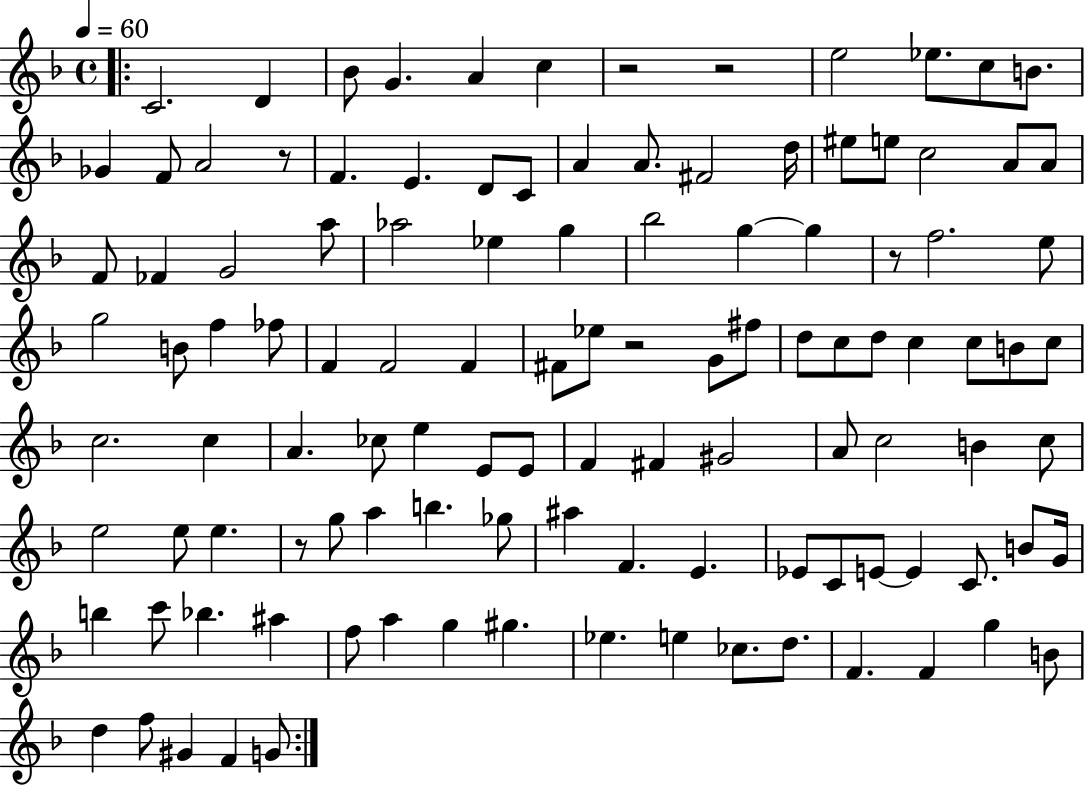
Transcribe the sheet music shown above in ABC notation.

X:1
T:
M:C
L:1/8
Q:1/4=60
K:F
|: C6 D2 | B G3 A2 c2 | z4 z4 | e4 _e3/2 c =B3/2 |
_G2 F A4 z | F3 E3 D C | A2 A3/2 ^F4 d/2 | ^e =e c4 A A |
F _F2 G4 a | _a4 _e2 g2 | b4 g2- g2 | z f6 e |
g4 =B f2 _f | F2 F4 F2 | ^F _e z4 G ^f | d c d c2 c =B c |
c6 c2 | A3 _c e2 E E | F2 ^F2 ^G4 | A c4 =B2 c |
e4 e e3 | z g a2 =b3 _g | ^a2 F3 E3 | _E C =E- =E2 C3/2 =B G/2 |
=b2 c' _b3 ^a2 | f a2 g2 ^g3 | _e3 =e2 _c3/2 d3/2 | F3 F2 g2 =B |
d2 f ^G2 F2 =G :|